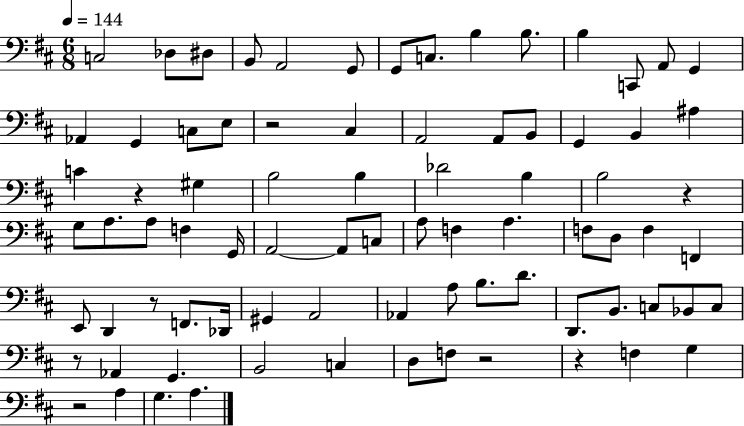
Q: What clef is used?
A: bass